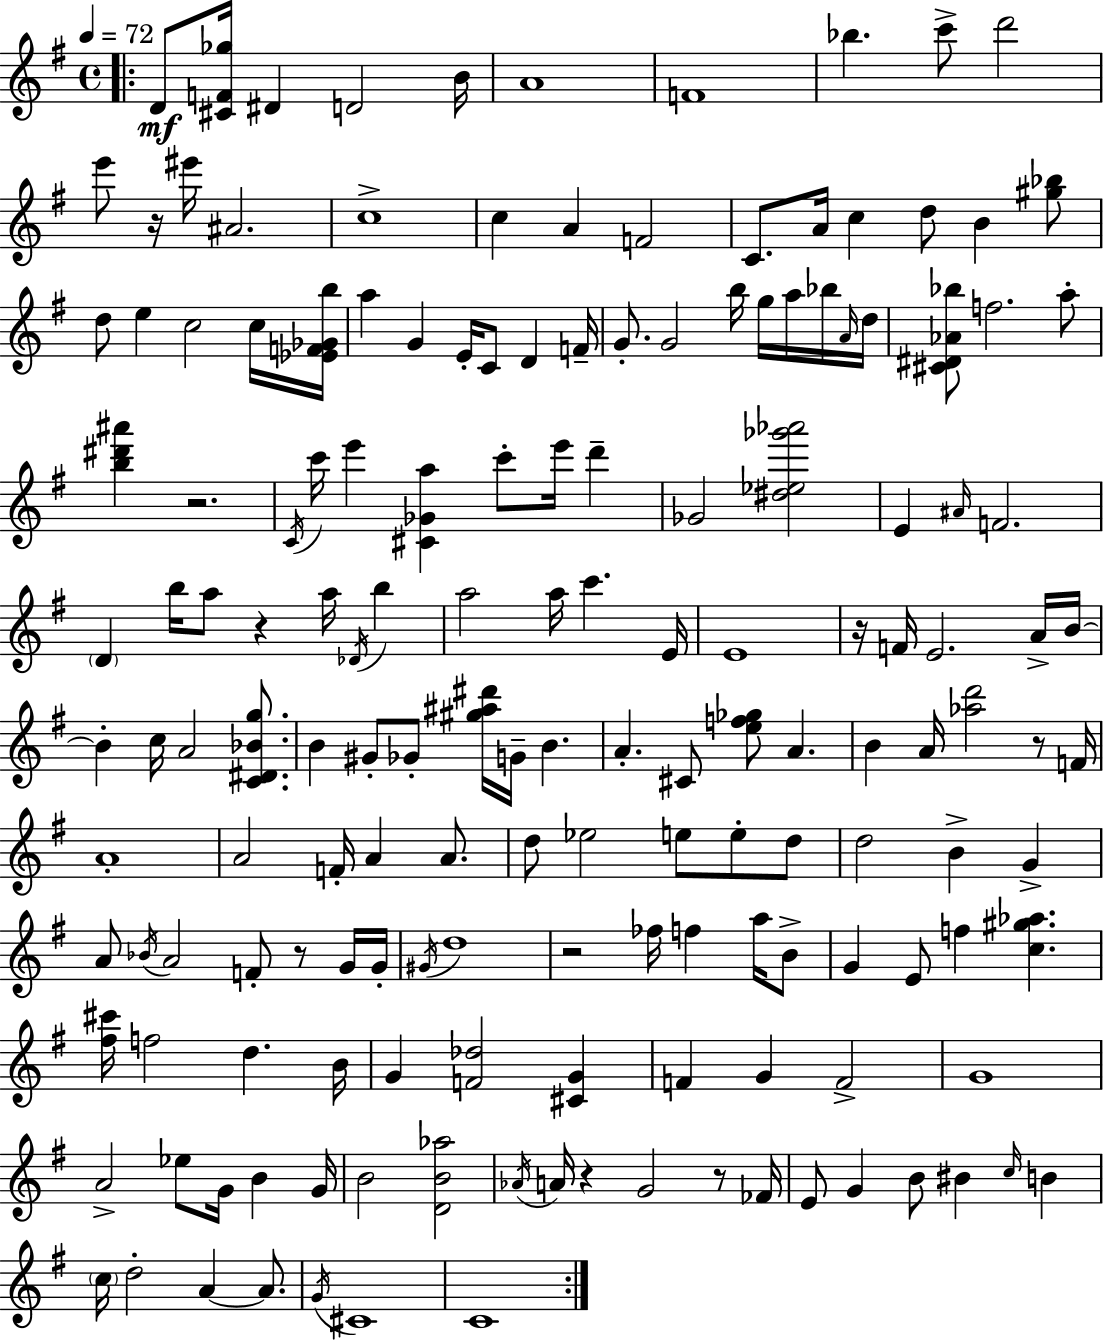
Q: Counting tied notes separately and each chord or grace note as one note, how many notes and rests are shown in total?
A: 164